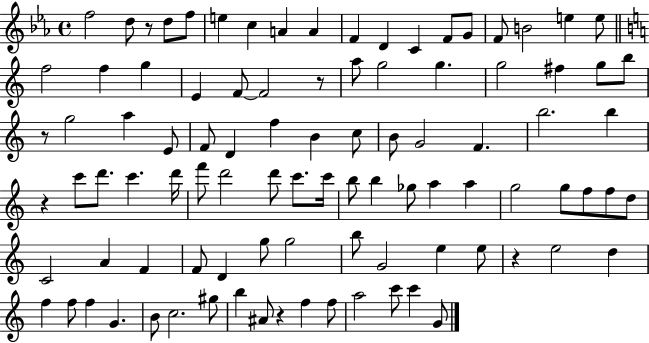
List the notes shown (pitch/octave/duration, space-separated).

F5/h D5/e R/e D5/e F5/e E5/q C5/q A4/q A4/q F4/q D4/q C4/q F4/e G4/e F4/e B4/h E5/q E5/e F5/h F5/q G5/q E4/q F4/e F4/h R/e A5/e G5/h G5/q. G5/h F#5/q G5/e B5/e R/e G5/h A5/q E4/e F4/e D4/q F5/q B4/q C5/e B4/e G4/h F4/q. B5/h. B5/q R/q C6/e D6/e. C6/q. D6/s F6/e D6/h D6/e C6/e. C6/s B5/e B5/q Gb5/e A5/q A5/q G5/h G5/e F5/e F5/e D5/e C4/h A4/q F4/q F4/e D4/q G5/e G5/h B5/e G4/h E5/q E5/e R/q E5/h D5/q F5/q F5/e F5/q G4/q. B4/e C5/h. G#5/e B5/q A#4/e R/q F5/q F5/e A5/h C6/e C6/q G4/e